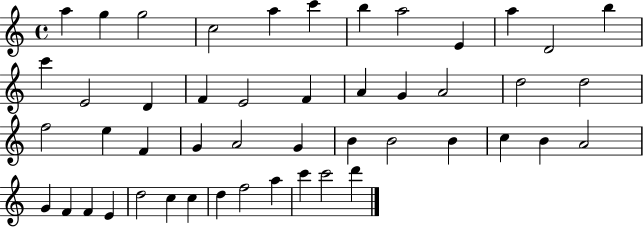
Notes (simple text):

A5/q G5/q G5/h C5/h A5/q C6/q B5/q A5/h E4/q A5/q D4/h B5/q C6/q E4/h D4/q F4/q E4/h F4/q A4/q G4/q A4/h D5/h D5/h F5/h E5/q F4/q G4/q A4/h G4/q B4/q B4/h B4/q C5/q B4/q A4/h G4/q F4/q F4/q E4/q D5/h C5/q C5/q D5/q F5/h A5/q C6/q C6/h D6/q